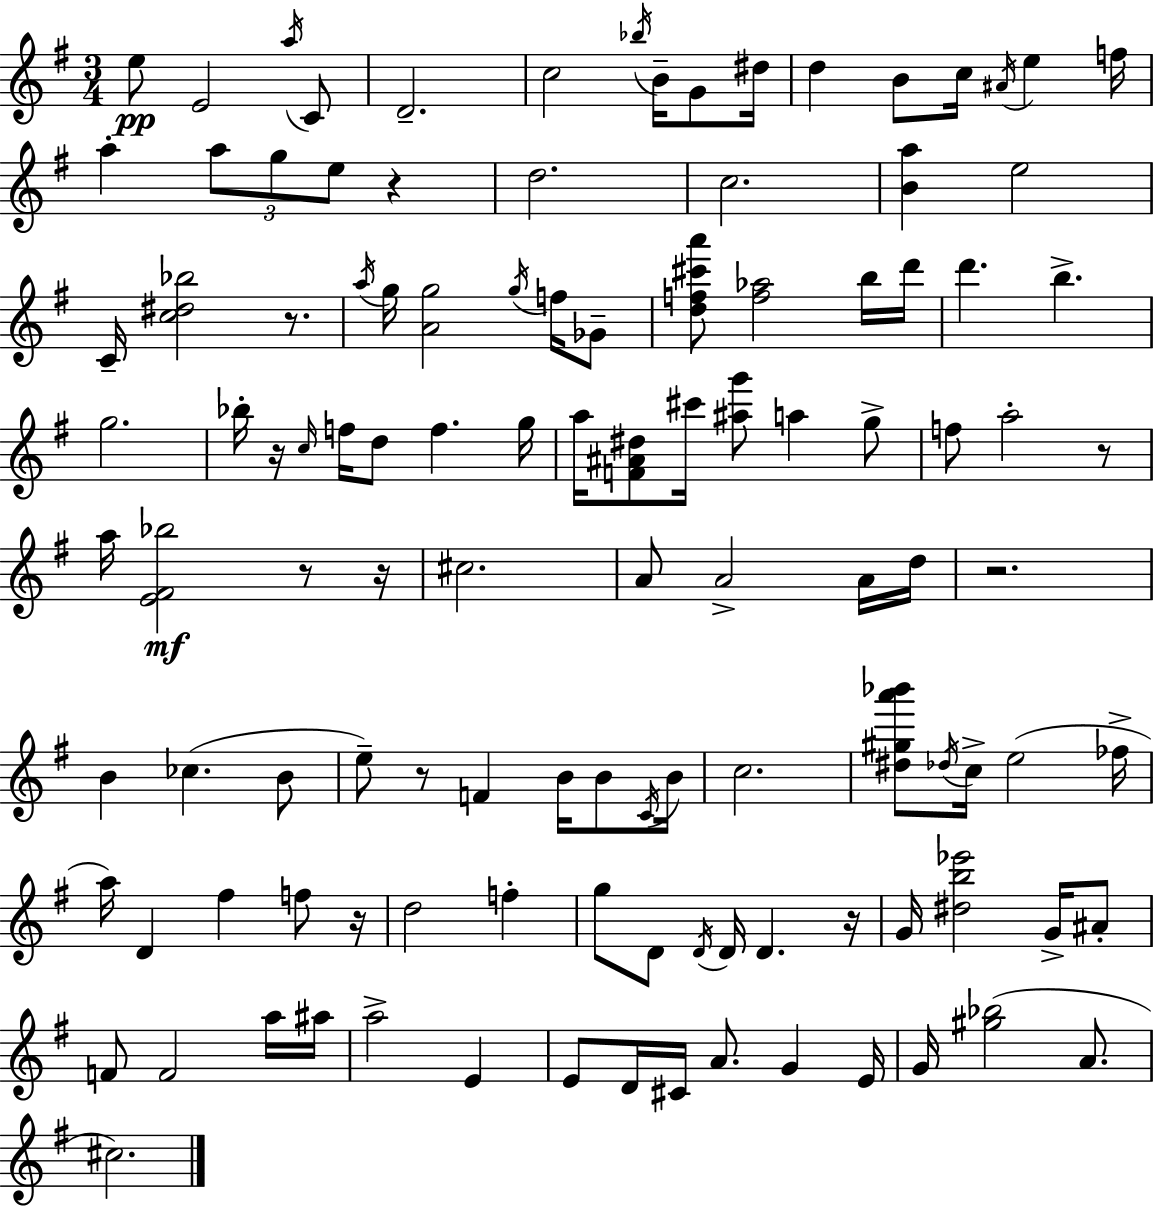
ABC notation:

X:1
T:
M:3/4
L:1/8
K:Em
!pp!e E4 {/a/2} C | !tenuto!D6 | c4 {/_b/2} !tenuto!=B/2 G ^d/2 | d2 B c/2 {/^A/2} e2 =f/2 |
.a2 (3a g e z2 | d6 | c6 | [Ba]2 e4 |
!tenuto!C/2 [c^d_b]4 z3/2 | {/a/2} g/2 [Ag]4 {/g/2} =f/2 !tenuto!_G | [d=f^c'a'] [=f_a]4 b/2 d'/2 | d'3 !accent!b3 |
g6 | ._b/2 z/2 {c/2} =f/2 d =f3 g/2 | a/2 [=F^A^d] ^c'/2 [^ag'] =a2 !accent!g | =f .a4 z |
a/2 !mf![EF_b]4 z z/2 | ^c6 | A !accent!A4 A/2 d/2 | z6 |
B2 (_c3 B | !tenuto!e) z =F2 B/2 B {/C/2} B/2 | c6 | [^d^ga'_b'] {/_d/2} !accent!c/2 (e4 !accent!_f/2 |
a/2) D2 f2 =f z/2 | d4 .=f2 | g D {/D/2} D/2 D3 z/2 | G/2 [^db_e']4 !accent!G/2 .^A |
=F =F4 a/2 ^a/2 | !accent!a4 E2 | E D/2 ^C/2 A3/2 G2 E/2 | G/2 ([^g_b]4 A3/2 |
^c6) |]